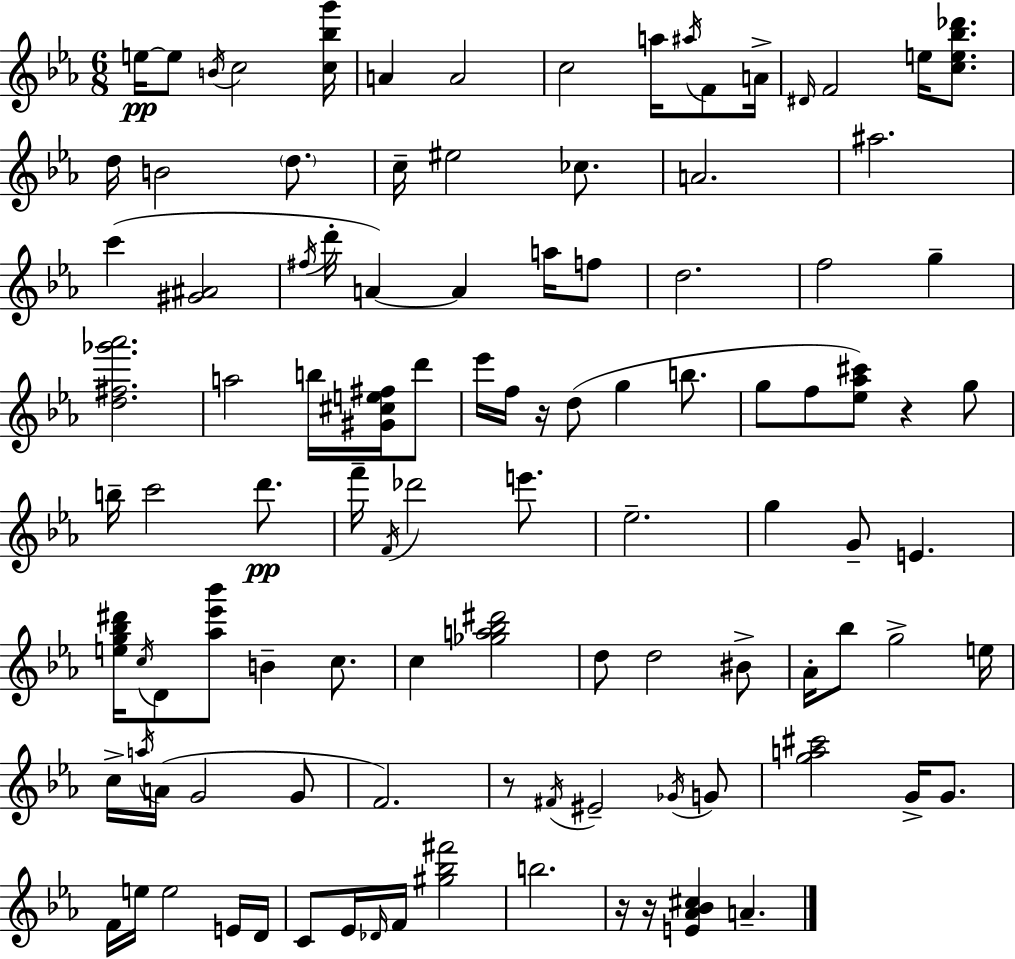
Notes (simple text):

E5/s E5/e {B4/s} C5/h [C5,Bb5,G6]/s A4/q A4/h C5/h A5/s {A#5/s} F4/e A4/s {D#4/s} F4/h E5/s [C5,E5,Bb5,Db6]/e. D5/s B4/h D5/e. C5/s E#5/h Cb5/e. A4/h. A#5/h. C6/q [G#4,A#4]/h {F#5/s} D6/s A4/q A4/q A5/s F5/e D5/h. F5/h G5/q [D5,F#5,Gb6,Ab6]/h. A5/h B5/s [G#4,C#5,E5,F#5]/s D6/e Eb6/s F5/s R/s D5/e G5/q B5/e. G5/e F5/e [Eb5,Ab5,C#6]/e R/q G5/e B5/s C6/h D6/e. F6/s {F4/s} Db6/h E6/e. Eb5/h. G5/q G4/e E4/q. [E5,G5,Bb5,D#6]/s {C5/s} D4/e [Ab5,Eb6,Bb6]/e B4/q C5/e. C5/q [Gb5,A5,Bb5,D#6]/h D5/e D5/h B#4/e Ab4/s Bb5/e G5/h E5/s C5/s {A5/s} A4/s G4/h G4/e F4/h. R/e {F#4/s} E#4/h {Gb4/s} G4/e [G5,A5,C#6]/h G4/s G4/e. F4/s E5/s E5/h E4/s D4/s C4/e Eb4/s {Db4/s} F4/s [G#5,Bb5,F#6]/h B5/h. R/s R/s [E4,Ab4,Bb4,C#5]/q A4/q.